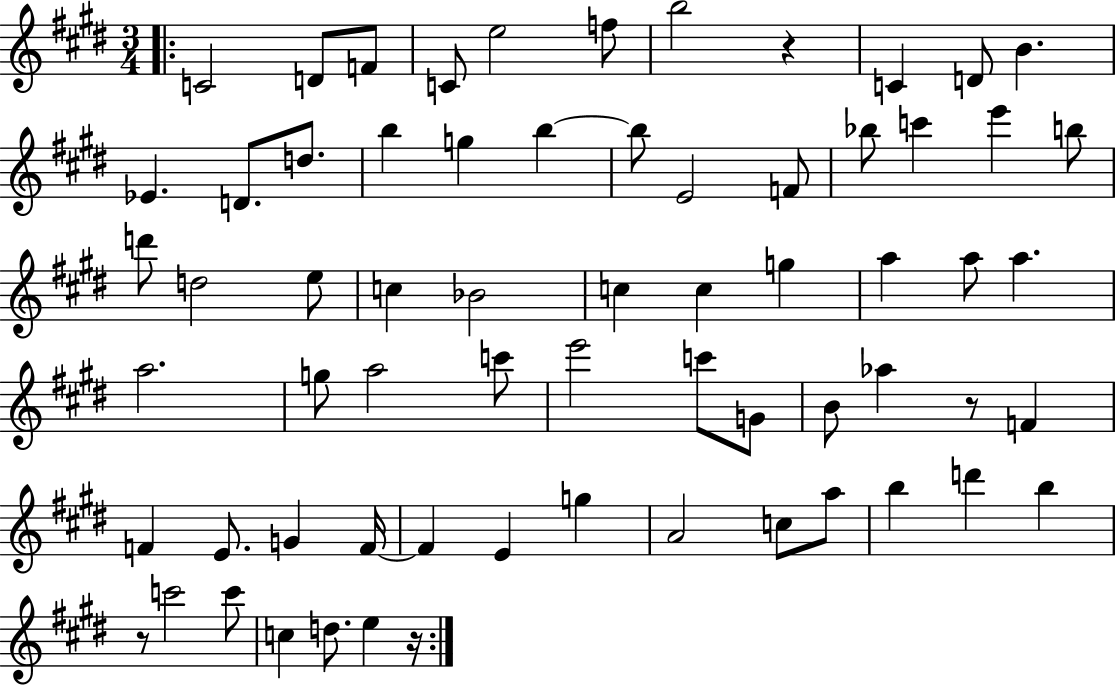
C4/h D4/e F4/e C4/e E5/h F5/e B5/h R/q C4/q D4/e B4/q. Eb4/q. D4/e. D5/e. B5/q G5/q B5/q B5/e E4/h F4/e Bb5/e C6/q E6/q B5/e D6/e D5/h E5/e C5/q Bb4/h C5/q C5/q G5/q A5/q A5/e A5/q. A5/h. G5/e A5/h C6/e E6/h C6/e G4/e B4/e Ab5/q R/e F4/q F4/q E4/e. G4/q F4/s F4/q E4/q G5/q A4/h C5/e A5/e B5/q D6/q B5/q R/e C6/h C6/e C5/q D5/e. E5/q R/s